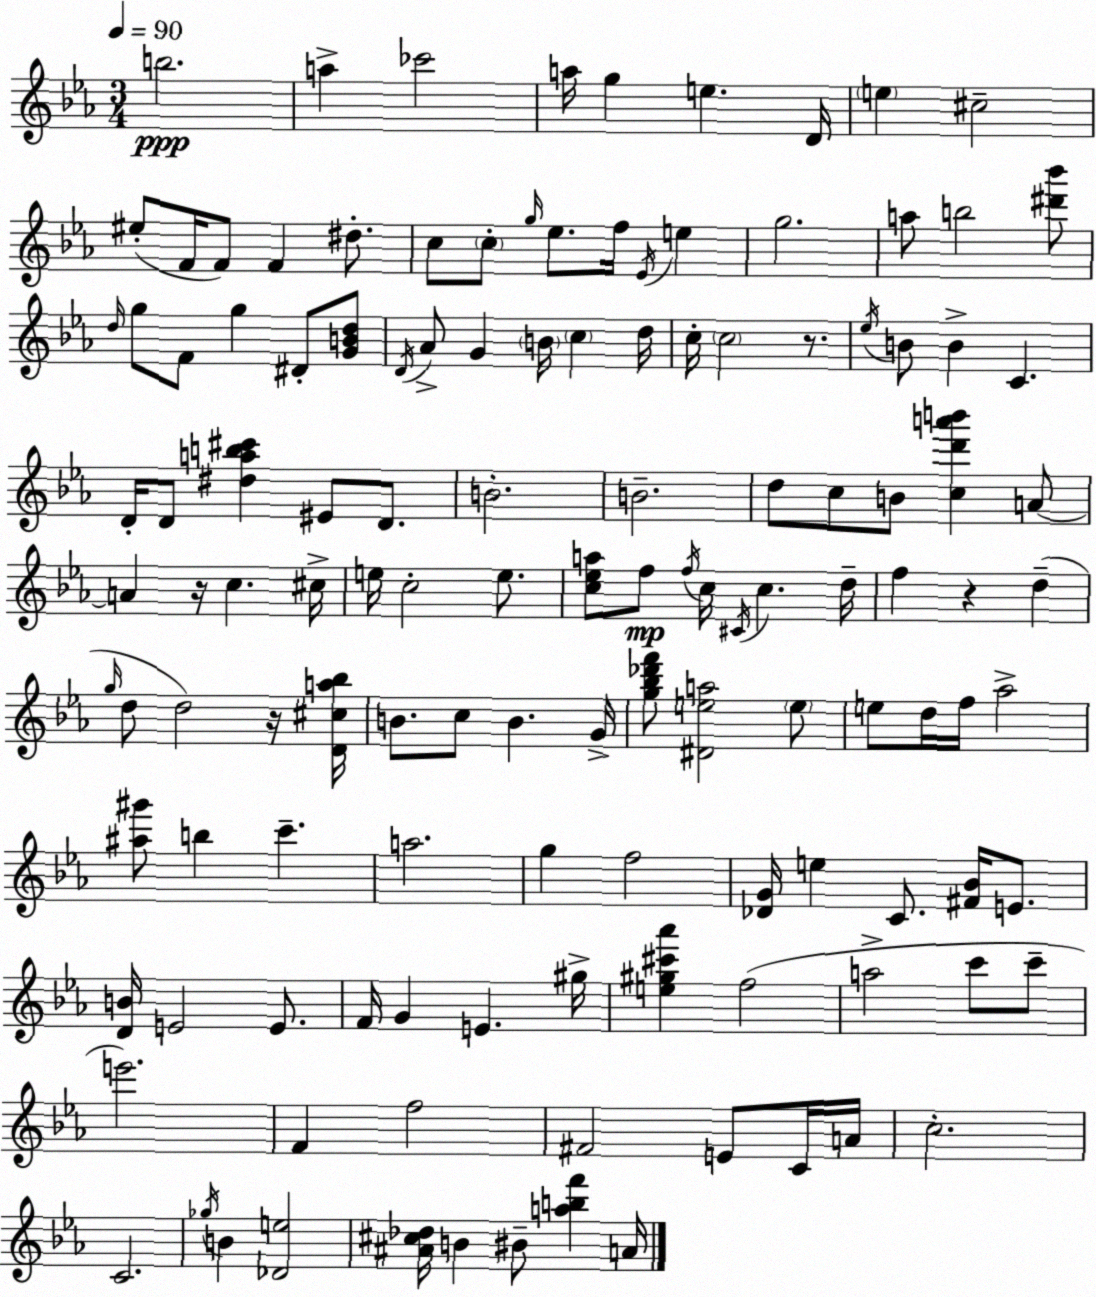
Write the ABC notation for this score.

X:1
T:
M:3/4
L:1/8
Q:1/4=90
K:Cm
!ppp!=b6 | !accent!=a2 _c'4 | =a/2 g2 =e3 D/2 | =e2 !tenuto!^c4 |
(.^e F/2 F) F2 .^d3/2 | c .c {g/2} e3/2 f/2 {/E/2} =e2 | g6 | =a =b4 [^d'_b'] |
{d/2} g F g2 .^D [G=B=d] | {/D/2} !accent!A G2 =B/2 c2 d/2 | .c/2 c4 z3/2 | {/e/2} =B !accent!=B2 C3 |
.D/2 D [^d=a=b^c']2 ^E =D3/2 | .=B6 | !tenuto!=B6 | d c =B [cd'=a'=b']2 =A- |
=A2 z/2 c3 !accent!^c/2 | =e/2 .c4 =e3/2 | [ce=a] !mp!f {/f/2} c/2 {/^C/2} =c3 !tenuto!d/2 | f2 z2 (!tenuto!d2 |
{g/2} d d4) z/2 [D^c=ab]/2 | =B3/2 c =B3 !accent!G/2 | [gb_d'f'] [^D=e=a]4 =e | =e d/2 f/2 !accent!a4 |
[^a^g'] =b2 !tenuto!c'3 | =a6 | g2 f4 | [_DG]/2 =e2 C3/2 [^FB]/2 =E3/2 |
[D=B]/2 =E4 =E3/2 | F/2 G2 =E3 !accent!^g/2 | [=e^g^c'a']2 (f4 | !accent!=a4 c' !tenuto!c' |
=e'6) | F2 f4 | ^F4 =E C/2 =A/2 | .c6 |
C6 | {/_g/2} =B2 [_D=e]4 | [^A^c_d]/2 =B2 !tenuto!^B [=a=bf']2 =A/2 |]